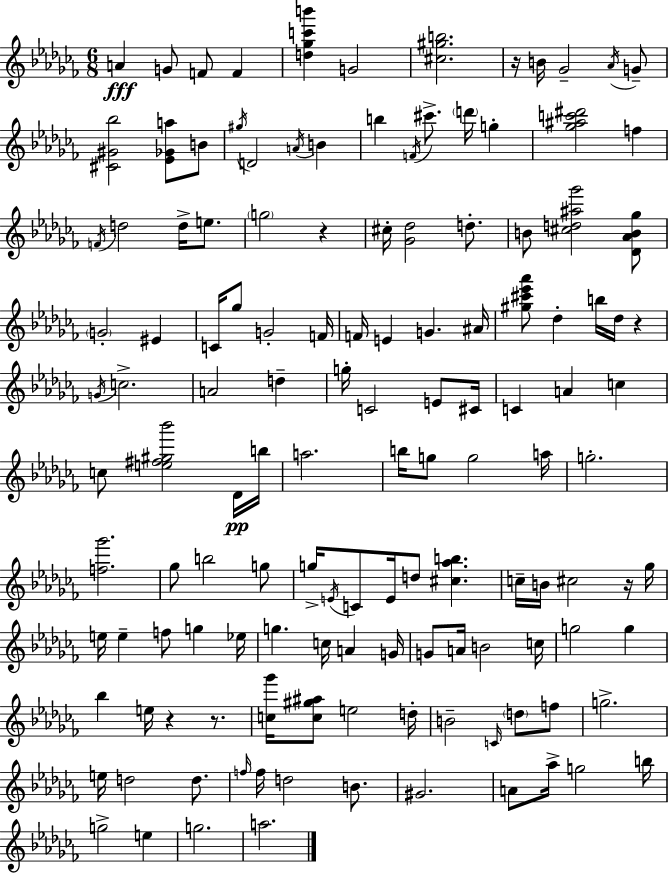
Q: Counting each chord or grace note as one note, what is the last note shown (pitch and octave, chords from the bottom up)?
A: A5